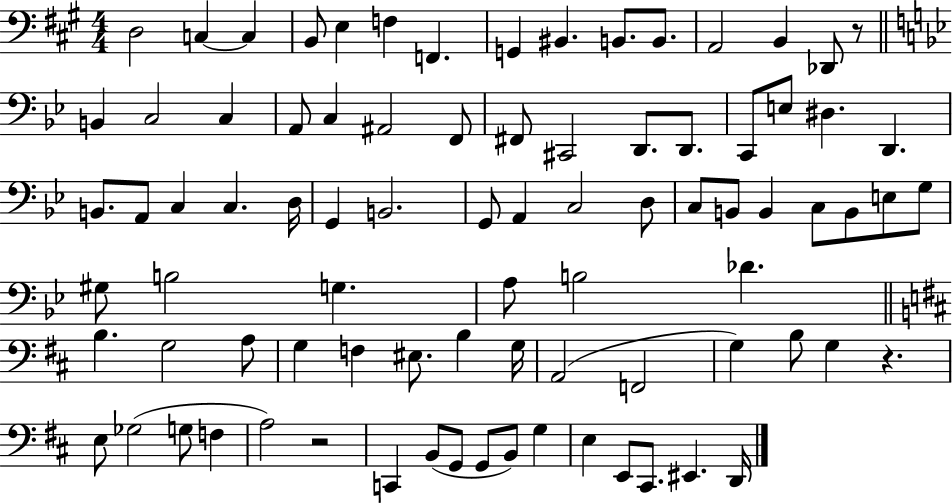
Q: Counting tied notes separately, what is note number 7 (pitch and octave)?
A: F2